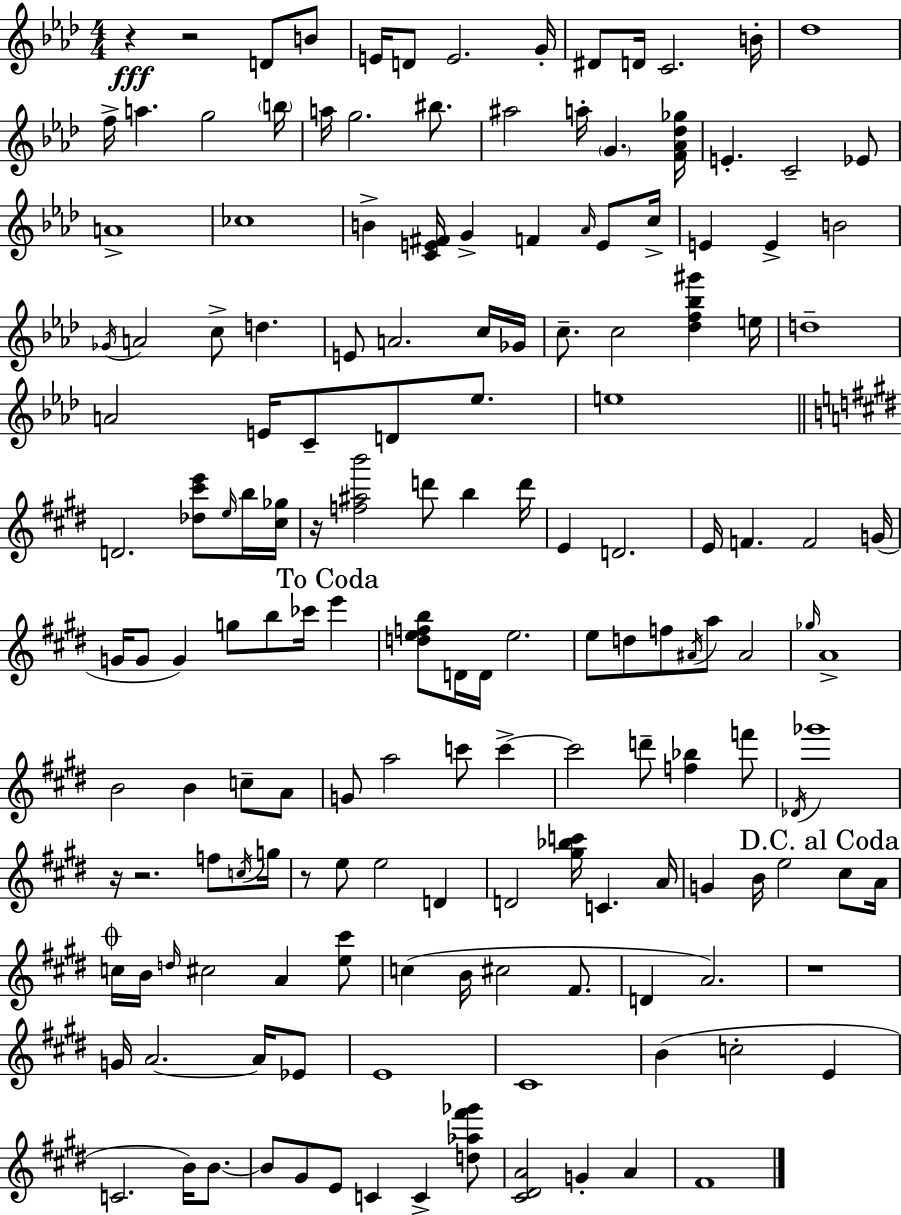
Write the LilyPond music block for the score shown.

{
  \clef treble
  \numericTimeSignature
  \time 4/4
  \key f \minor
  r4\fff r2 d'8 b'8 | e'16 d'8 e'2. g'16-. | dis'8 d'16 c'2. b'16-. | des''1 | \break f''16-> a''4. g''2 \parenthesize b''16 | a''16 g''2. bis''8. | ais''2 a''16-. \parenthesize g'4. <f' aes' des'' ges''>16 | e'4.-. c'2-- ees'8 | \break a'1-> | ces''1 | b'4-> <c' e' fis'>16 g'4-> f'4 \grace { aes'16 } e'8 c''16-> | e'4 e'4-> b'2 | \break \acciaccatura { ges'16 } a'2 c''8-> d''4. | e'8 a'2. c''16 ges'16 | c''8.-- c''2 <des'' f'' bes'' gis'''>4 e''16 | d''1-- | \break a'2 e'16 c'8-- d'8 ees''8. | e''1 | \bar "||" \break \key e \major d'2. <des'' cis''' e'''>8 \grace { e''16 } b''16 <cis'' ges''>16 | r16 <f'' ais'' b'''>2 d'''8 b''4 d'''16 | e'4 d'2. | e'16 f'4. f'2 g'16( | \break g'16 g'8 g'4) g''8 b''8 ces'''16 e'''4 | \once \override Score.RehearsalMark.break-visibility = #begin-of-line-invisible \once \override Score.RehearsalMark.self-alignment-X = #RIGHT \mark "To Coda" <d'' e'' f'' b''>8 d'16 d'16 e''2. | e''8 d''8 f''8 \acciaccatura { ais'16 } a''8 ais'2 | \grace { ges''16 } a'1-> | \break b'2 b'4 c''8-- a'8 | g'8 a''2 c'''8 c'''4->~ | c'''2 d'''8-- <f'' bes''>4 f'''8 | \acciaccatura { des'16 } ges'''1 | \break r16 r2. f''8 \acciaccatura { c''16 } g''16 | r8 e''8 e''2 d'4 | d'2 <gis'' bes'' c'''>16 c'4. a'16 | g'4 b'16 e''2 cis''8 a'16 | \break \once \override Score.RehearsalMark.break-visibility = #begin-of-line-invisible \once \override Score.RehearsalMark.self-alignment-X = #RIGHT \mark "D.C. al Coda" <>^\markup { \musicglyph "scripts.coda" } c''16 b'16 \grace { d''16 } cis''2 a'4 <e'' cis'''>8 | c''4( b'16 cis''2 fis'8. | d'4 a'2.) | r1 | \break g'16 a'2.~ a'16 ees'8 | e'1 | cis'1 | b'4( c''2-. e'4 | \break c'2. b'16) b'8.~ | b'8 gis'8 e'8 c'4 c'4-> <d'' aes'' fis''' ges'''>8 | <cis' dis' a'>2 g'4-. a'4 | fis'1 | \break \bar "|."
}